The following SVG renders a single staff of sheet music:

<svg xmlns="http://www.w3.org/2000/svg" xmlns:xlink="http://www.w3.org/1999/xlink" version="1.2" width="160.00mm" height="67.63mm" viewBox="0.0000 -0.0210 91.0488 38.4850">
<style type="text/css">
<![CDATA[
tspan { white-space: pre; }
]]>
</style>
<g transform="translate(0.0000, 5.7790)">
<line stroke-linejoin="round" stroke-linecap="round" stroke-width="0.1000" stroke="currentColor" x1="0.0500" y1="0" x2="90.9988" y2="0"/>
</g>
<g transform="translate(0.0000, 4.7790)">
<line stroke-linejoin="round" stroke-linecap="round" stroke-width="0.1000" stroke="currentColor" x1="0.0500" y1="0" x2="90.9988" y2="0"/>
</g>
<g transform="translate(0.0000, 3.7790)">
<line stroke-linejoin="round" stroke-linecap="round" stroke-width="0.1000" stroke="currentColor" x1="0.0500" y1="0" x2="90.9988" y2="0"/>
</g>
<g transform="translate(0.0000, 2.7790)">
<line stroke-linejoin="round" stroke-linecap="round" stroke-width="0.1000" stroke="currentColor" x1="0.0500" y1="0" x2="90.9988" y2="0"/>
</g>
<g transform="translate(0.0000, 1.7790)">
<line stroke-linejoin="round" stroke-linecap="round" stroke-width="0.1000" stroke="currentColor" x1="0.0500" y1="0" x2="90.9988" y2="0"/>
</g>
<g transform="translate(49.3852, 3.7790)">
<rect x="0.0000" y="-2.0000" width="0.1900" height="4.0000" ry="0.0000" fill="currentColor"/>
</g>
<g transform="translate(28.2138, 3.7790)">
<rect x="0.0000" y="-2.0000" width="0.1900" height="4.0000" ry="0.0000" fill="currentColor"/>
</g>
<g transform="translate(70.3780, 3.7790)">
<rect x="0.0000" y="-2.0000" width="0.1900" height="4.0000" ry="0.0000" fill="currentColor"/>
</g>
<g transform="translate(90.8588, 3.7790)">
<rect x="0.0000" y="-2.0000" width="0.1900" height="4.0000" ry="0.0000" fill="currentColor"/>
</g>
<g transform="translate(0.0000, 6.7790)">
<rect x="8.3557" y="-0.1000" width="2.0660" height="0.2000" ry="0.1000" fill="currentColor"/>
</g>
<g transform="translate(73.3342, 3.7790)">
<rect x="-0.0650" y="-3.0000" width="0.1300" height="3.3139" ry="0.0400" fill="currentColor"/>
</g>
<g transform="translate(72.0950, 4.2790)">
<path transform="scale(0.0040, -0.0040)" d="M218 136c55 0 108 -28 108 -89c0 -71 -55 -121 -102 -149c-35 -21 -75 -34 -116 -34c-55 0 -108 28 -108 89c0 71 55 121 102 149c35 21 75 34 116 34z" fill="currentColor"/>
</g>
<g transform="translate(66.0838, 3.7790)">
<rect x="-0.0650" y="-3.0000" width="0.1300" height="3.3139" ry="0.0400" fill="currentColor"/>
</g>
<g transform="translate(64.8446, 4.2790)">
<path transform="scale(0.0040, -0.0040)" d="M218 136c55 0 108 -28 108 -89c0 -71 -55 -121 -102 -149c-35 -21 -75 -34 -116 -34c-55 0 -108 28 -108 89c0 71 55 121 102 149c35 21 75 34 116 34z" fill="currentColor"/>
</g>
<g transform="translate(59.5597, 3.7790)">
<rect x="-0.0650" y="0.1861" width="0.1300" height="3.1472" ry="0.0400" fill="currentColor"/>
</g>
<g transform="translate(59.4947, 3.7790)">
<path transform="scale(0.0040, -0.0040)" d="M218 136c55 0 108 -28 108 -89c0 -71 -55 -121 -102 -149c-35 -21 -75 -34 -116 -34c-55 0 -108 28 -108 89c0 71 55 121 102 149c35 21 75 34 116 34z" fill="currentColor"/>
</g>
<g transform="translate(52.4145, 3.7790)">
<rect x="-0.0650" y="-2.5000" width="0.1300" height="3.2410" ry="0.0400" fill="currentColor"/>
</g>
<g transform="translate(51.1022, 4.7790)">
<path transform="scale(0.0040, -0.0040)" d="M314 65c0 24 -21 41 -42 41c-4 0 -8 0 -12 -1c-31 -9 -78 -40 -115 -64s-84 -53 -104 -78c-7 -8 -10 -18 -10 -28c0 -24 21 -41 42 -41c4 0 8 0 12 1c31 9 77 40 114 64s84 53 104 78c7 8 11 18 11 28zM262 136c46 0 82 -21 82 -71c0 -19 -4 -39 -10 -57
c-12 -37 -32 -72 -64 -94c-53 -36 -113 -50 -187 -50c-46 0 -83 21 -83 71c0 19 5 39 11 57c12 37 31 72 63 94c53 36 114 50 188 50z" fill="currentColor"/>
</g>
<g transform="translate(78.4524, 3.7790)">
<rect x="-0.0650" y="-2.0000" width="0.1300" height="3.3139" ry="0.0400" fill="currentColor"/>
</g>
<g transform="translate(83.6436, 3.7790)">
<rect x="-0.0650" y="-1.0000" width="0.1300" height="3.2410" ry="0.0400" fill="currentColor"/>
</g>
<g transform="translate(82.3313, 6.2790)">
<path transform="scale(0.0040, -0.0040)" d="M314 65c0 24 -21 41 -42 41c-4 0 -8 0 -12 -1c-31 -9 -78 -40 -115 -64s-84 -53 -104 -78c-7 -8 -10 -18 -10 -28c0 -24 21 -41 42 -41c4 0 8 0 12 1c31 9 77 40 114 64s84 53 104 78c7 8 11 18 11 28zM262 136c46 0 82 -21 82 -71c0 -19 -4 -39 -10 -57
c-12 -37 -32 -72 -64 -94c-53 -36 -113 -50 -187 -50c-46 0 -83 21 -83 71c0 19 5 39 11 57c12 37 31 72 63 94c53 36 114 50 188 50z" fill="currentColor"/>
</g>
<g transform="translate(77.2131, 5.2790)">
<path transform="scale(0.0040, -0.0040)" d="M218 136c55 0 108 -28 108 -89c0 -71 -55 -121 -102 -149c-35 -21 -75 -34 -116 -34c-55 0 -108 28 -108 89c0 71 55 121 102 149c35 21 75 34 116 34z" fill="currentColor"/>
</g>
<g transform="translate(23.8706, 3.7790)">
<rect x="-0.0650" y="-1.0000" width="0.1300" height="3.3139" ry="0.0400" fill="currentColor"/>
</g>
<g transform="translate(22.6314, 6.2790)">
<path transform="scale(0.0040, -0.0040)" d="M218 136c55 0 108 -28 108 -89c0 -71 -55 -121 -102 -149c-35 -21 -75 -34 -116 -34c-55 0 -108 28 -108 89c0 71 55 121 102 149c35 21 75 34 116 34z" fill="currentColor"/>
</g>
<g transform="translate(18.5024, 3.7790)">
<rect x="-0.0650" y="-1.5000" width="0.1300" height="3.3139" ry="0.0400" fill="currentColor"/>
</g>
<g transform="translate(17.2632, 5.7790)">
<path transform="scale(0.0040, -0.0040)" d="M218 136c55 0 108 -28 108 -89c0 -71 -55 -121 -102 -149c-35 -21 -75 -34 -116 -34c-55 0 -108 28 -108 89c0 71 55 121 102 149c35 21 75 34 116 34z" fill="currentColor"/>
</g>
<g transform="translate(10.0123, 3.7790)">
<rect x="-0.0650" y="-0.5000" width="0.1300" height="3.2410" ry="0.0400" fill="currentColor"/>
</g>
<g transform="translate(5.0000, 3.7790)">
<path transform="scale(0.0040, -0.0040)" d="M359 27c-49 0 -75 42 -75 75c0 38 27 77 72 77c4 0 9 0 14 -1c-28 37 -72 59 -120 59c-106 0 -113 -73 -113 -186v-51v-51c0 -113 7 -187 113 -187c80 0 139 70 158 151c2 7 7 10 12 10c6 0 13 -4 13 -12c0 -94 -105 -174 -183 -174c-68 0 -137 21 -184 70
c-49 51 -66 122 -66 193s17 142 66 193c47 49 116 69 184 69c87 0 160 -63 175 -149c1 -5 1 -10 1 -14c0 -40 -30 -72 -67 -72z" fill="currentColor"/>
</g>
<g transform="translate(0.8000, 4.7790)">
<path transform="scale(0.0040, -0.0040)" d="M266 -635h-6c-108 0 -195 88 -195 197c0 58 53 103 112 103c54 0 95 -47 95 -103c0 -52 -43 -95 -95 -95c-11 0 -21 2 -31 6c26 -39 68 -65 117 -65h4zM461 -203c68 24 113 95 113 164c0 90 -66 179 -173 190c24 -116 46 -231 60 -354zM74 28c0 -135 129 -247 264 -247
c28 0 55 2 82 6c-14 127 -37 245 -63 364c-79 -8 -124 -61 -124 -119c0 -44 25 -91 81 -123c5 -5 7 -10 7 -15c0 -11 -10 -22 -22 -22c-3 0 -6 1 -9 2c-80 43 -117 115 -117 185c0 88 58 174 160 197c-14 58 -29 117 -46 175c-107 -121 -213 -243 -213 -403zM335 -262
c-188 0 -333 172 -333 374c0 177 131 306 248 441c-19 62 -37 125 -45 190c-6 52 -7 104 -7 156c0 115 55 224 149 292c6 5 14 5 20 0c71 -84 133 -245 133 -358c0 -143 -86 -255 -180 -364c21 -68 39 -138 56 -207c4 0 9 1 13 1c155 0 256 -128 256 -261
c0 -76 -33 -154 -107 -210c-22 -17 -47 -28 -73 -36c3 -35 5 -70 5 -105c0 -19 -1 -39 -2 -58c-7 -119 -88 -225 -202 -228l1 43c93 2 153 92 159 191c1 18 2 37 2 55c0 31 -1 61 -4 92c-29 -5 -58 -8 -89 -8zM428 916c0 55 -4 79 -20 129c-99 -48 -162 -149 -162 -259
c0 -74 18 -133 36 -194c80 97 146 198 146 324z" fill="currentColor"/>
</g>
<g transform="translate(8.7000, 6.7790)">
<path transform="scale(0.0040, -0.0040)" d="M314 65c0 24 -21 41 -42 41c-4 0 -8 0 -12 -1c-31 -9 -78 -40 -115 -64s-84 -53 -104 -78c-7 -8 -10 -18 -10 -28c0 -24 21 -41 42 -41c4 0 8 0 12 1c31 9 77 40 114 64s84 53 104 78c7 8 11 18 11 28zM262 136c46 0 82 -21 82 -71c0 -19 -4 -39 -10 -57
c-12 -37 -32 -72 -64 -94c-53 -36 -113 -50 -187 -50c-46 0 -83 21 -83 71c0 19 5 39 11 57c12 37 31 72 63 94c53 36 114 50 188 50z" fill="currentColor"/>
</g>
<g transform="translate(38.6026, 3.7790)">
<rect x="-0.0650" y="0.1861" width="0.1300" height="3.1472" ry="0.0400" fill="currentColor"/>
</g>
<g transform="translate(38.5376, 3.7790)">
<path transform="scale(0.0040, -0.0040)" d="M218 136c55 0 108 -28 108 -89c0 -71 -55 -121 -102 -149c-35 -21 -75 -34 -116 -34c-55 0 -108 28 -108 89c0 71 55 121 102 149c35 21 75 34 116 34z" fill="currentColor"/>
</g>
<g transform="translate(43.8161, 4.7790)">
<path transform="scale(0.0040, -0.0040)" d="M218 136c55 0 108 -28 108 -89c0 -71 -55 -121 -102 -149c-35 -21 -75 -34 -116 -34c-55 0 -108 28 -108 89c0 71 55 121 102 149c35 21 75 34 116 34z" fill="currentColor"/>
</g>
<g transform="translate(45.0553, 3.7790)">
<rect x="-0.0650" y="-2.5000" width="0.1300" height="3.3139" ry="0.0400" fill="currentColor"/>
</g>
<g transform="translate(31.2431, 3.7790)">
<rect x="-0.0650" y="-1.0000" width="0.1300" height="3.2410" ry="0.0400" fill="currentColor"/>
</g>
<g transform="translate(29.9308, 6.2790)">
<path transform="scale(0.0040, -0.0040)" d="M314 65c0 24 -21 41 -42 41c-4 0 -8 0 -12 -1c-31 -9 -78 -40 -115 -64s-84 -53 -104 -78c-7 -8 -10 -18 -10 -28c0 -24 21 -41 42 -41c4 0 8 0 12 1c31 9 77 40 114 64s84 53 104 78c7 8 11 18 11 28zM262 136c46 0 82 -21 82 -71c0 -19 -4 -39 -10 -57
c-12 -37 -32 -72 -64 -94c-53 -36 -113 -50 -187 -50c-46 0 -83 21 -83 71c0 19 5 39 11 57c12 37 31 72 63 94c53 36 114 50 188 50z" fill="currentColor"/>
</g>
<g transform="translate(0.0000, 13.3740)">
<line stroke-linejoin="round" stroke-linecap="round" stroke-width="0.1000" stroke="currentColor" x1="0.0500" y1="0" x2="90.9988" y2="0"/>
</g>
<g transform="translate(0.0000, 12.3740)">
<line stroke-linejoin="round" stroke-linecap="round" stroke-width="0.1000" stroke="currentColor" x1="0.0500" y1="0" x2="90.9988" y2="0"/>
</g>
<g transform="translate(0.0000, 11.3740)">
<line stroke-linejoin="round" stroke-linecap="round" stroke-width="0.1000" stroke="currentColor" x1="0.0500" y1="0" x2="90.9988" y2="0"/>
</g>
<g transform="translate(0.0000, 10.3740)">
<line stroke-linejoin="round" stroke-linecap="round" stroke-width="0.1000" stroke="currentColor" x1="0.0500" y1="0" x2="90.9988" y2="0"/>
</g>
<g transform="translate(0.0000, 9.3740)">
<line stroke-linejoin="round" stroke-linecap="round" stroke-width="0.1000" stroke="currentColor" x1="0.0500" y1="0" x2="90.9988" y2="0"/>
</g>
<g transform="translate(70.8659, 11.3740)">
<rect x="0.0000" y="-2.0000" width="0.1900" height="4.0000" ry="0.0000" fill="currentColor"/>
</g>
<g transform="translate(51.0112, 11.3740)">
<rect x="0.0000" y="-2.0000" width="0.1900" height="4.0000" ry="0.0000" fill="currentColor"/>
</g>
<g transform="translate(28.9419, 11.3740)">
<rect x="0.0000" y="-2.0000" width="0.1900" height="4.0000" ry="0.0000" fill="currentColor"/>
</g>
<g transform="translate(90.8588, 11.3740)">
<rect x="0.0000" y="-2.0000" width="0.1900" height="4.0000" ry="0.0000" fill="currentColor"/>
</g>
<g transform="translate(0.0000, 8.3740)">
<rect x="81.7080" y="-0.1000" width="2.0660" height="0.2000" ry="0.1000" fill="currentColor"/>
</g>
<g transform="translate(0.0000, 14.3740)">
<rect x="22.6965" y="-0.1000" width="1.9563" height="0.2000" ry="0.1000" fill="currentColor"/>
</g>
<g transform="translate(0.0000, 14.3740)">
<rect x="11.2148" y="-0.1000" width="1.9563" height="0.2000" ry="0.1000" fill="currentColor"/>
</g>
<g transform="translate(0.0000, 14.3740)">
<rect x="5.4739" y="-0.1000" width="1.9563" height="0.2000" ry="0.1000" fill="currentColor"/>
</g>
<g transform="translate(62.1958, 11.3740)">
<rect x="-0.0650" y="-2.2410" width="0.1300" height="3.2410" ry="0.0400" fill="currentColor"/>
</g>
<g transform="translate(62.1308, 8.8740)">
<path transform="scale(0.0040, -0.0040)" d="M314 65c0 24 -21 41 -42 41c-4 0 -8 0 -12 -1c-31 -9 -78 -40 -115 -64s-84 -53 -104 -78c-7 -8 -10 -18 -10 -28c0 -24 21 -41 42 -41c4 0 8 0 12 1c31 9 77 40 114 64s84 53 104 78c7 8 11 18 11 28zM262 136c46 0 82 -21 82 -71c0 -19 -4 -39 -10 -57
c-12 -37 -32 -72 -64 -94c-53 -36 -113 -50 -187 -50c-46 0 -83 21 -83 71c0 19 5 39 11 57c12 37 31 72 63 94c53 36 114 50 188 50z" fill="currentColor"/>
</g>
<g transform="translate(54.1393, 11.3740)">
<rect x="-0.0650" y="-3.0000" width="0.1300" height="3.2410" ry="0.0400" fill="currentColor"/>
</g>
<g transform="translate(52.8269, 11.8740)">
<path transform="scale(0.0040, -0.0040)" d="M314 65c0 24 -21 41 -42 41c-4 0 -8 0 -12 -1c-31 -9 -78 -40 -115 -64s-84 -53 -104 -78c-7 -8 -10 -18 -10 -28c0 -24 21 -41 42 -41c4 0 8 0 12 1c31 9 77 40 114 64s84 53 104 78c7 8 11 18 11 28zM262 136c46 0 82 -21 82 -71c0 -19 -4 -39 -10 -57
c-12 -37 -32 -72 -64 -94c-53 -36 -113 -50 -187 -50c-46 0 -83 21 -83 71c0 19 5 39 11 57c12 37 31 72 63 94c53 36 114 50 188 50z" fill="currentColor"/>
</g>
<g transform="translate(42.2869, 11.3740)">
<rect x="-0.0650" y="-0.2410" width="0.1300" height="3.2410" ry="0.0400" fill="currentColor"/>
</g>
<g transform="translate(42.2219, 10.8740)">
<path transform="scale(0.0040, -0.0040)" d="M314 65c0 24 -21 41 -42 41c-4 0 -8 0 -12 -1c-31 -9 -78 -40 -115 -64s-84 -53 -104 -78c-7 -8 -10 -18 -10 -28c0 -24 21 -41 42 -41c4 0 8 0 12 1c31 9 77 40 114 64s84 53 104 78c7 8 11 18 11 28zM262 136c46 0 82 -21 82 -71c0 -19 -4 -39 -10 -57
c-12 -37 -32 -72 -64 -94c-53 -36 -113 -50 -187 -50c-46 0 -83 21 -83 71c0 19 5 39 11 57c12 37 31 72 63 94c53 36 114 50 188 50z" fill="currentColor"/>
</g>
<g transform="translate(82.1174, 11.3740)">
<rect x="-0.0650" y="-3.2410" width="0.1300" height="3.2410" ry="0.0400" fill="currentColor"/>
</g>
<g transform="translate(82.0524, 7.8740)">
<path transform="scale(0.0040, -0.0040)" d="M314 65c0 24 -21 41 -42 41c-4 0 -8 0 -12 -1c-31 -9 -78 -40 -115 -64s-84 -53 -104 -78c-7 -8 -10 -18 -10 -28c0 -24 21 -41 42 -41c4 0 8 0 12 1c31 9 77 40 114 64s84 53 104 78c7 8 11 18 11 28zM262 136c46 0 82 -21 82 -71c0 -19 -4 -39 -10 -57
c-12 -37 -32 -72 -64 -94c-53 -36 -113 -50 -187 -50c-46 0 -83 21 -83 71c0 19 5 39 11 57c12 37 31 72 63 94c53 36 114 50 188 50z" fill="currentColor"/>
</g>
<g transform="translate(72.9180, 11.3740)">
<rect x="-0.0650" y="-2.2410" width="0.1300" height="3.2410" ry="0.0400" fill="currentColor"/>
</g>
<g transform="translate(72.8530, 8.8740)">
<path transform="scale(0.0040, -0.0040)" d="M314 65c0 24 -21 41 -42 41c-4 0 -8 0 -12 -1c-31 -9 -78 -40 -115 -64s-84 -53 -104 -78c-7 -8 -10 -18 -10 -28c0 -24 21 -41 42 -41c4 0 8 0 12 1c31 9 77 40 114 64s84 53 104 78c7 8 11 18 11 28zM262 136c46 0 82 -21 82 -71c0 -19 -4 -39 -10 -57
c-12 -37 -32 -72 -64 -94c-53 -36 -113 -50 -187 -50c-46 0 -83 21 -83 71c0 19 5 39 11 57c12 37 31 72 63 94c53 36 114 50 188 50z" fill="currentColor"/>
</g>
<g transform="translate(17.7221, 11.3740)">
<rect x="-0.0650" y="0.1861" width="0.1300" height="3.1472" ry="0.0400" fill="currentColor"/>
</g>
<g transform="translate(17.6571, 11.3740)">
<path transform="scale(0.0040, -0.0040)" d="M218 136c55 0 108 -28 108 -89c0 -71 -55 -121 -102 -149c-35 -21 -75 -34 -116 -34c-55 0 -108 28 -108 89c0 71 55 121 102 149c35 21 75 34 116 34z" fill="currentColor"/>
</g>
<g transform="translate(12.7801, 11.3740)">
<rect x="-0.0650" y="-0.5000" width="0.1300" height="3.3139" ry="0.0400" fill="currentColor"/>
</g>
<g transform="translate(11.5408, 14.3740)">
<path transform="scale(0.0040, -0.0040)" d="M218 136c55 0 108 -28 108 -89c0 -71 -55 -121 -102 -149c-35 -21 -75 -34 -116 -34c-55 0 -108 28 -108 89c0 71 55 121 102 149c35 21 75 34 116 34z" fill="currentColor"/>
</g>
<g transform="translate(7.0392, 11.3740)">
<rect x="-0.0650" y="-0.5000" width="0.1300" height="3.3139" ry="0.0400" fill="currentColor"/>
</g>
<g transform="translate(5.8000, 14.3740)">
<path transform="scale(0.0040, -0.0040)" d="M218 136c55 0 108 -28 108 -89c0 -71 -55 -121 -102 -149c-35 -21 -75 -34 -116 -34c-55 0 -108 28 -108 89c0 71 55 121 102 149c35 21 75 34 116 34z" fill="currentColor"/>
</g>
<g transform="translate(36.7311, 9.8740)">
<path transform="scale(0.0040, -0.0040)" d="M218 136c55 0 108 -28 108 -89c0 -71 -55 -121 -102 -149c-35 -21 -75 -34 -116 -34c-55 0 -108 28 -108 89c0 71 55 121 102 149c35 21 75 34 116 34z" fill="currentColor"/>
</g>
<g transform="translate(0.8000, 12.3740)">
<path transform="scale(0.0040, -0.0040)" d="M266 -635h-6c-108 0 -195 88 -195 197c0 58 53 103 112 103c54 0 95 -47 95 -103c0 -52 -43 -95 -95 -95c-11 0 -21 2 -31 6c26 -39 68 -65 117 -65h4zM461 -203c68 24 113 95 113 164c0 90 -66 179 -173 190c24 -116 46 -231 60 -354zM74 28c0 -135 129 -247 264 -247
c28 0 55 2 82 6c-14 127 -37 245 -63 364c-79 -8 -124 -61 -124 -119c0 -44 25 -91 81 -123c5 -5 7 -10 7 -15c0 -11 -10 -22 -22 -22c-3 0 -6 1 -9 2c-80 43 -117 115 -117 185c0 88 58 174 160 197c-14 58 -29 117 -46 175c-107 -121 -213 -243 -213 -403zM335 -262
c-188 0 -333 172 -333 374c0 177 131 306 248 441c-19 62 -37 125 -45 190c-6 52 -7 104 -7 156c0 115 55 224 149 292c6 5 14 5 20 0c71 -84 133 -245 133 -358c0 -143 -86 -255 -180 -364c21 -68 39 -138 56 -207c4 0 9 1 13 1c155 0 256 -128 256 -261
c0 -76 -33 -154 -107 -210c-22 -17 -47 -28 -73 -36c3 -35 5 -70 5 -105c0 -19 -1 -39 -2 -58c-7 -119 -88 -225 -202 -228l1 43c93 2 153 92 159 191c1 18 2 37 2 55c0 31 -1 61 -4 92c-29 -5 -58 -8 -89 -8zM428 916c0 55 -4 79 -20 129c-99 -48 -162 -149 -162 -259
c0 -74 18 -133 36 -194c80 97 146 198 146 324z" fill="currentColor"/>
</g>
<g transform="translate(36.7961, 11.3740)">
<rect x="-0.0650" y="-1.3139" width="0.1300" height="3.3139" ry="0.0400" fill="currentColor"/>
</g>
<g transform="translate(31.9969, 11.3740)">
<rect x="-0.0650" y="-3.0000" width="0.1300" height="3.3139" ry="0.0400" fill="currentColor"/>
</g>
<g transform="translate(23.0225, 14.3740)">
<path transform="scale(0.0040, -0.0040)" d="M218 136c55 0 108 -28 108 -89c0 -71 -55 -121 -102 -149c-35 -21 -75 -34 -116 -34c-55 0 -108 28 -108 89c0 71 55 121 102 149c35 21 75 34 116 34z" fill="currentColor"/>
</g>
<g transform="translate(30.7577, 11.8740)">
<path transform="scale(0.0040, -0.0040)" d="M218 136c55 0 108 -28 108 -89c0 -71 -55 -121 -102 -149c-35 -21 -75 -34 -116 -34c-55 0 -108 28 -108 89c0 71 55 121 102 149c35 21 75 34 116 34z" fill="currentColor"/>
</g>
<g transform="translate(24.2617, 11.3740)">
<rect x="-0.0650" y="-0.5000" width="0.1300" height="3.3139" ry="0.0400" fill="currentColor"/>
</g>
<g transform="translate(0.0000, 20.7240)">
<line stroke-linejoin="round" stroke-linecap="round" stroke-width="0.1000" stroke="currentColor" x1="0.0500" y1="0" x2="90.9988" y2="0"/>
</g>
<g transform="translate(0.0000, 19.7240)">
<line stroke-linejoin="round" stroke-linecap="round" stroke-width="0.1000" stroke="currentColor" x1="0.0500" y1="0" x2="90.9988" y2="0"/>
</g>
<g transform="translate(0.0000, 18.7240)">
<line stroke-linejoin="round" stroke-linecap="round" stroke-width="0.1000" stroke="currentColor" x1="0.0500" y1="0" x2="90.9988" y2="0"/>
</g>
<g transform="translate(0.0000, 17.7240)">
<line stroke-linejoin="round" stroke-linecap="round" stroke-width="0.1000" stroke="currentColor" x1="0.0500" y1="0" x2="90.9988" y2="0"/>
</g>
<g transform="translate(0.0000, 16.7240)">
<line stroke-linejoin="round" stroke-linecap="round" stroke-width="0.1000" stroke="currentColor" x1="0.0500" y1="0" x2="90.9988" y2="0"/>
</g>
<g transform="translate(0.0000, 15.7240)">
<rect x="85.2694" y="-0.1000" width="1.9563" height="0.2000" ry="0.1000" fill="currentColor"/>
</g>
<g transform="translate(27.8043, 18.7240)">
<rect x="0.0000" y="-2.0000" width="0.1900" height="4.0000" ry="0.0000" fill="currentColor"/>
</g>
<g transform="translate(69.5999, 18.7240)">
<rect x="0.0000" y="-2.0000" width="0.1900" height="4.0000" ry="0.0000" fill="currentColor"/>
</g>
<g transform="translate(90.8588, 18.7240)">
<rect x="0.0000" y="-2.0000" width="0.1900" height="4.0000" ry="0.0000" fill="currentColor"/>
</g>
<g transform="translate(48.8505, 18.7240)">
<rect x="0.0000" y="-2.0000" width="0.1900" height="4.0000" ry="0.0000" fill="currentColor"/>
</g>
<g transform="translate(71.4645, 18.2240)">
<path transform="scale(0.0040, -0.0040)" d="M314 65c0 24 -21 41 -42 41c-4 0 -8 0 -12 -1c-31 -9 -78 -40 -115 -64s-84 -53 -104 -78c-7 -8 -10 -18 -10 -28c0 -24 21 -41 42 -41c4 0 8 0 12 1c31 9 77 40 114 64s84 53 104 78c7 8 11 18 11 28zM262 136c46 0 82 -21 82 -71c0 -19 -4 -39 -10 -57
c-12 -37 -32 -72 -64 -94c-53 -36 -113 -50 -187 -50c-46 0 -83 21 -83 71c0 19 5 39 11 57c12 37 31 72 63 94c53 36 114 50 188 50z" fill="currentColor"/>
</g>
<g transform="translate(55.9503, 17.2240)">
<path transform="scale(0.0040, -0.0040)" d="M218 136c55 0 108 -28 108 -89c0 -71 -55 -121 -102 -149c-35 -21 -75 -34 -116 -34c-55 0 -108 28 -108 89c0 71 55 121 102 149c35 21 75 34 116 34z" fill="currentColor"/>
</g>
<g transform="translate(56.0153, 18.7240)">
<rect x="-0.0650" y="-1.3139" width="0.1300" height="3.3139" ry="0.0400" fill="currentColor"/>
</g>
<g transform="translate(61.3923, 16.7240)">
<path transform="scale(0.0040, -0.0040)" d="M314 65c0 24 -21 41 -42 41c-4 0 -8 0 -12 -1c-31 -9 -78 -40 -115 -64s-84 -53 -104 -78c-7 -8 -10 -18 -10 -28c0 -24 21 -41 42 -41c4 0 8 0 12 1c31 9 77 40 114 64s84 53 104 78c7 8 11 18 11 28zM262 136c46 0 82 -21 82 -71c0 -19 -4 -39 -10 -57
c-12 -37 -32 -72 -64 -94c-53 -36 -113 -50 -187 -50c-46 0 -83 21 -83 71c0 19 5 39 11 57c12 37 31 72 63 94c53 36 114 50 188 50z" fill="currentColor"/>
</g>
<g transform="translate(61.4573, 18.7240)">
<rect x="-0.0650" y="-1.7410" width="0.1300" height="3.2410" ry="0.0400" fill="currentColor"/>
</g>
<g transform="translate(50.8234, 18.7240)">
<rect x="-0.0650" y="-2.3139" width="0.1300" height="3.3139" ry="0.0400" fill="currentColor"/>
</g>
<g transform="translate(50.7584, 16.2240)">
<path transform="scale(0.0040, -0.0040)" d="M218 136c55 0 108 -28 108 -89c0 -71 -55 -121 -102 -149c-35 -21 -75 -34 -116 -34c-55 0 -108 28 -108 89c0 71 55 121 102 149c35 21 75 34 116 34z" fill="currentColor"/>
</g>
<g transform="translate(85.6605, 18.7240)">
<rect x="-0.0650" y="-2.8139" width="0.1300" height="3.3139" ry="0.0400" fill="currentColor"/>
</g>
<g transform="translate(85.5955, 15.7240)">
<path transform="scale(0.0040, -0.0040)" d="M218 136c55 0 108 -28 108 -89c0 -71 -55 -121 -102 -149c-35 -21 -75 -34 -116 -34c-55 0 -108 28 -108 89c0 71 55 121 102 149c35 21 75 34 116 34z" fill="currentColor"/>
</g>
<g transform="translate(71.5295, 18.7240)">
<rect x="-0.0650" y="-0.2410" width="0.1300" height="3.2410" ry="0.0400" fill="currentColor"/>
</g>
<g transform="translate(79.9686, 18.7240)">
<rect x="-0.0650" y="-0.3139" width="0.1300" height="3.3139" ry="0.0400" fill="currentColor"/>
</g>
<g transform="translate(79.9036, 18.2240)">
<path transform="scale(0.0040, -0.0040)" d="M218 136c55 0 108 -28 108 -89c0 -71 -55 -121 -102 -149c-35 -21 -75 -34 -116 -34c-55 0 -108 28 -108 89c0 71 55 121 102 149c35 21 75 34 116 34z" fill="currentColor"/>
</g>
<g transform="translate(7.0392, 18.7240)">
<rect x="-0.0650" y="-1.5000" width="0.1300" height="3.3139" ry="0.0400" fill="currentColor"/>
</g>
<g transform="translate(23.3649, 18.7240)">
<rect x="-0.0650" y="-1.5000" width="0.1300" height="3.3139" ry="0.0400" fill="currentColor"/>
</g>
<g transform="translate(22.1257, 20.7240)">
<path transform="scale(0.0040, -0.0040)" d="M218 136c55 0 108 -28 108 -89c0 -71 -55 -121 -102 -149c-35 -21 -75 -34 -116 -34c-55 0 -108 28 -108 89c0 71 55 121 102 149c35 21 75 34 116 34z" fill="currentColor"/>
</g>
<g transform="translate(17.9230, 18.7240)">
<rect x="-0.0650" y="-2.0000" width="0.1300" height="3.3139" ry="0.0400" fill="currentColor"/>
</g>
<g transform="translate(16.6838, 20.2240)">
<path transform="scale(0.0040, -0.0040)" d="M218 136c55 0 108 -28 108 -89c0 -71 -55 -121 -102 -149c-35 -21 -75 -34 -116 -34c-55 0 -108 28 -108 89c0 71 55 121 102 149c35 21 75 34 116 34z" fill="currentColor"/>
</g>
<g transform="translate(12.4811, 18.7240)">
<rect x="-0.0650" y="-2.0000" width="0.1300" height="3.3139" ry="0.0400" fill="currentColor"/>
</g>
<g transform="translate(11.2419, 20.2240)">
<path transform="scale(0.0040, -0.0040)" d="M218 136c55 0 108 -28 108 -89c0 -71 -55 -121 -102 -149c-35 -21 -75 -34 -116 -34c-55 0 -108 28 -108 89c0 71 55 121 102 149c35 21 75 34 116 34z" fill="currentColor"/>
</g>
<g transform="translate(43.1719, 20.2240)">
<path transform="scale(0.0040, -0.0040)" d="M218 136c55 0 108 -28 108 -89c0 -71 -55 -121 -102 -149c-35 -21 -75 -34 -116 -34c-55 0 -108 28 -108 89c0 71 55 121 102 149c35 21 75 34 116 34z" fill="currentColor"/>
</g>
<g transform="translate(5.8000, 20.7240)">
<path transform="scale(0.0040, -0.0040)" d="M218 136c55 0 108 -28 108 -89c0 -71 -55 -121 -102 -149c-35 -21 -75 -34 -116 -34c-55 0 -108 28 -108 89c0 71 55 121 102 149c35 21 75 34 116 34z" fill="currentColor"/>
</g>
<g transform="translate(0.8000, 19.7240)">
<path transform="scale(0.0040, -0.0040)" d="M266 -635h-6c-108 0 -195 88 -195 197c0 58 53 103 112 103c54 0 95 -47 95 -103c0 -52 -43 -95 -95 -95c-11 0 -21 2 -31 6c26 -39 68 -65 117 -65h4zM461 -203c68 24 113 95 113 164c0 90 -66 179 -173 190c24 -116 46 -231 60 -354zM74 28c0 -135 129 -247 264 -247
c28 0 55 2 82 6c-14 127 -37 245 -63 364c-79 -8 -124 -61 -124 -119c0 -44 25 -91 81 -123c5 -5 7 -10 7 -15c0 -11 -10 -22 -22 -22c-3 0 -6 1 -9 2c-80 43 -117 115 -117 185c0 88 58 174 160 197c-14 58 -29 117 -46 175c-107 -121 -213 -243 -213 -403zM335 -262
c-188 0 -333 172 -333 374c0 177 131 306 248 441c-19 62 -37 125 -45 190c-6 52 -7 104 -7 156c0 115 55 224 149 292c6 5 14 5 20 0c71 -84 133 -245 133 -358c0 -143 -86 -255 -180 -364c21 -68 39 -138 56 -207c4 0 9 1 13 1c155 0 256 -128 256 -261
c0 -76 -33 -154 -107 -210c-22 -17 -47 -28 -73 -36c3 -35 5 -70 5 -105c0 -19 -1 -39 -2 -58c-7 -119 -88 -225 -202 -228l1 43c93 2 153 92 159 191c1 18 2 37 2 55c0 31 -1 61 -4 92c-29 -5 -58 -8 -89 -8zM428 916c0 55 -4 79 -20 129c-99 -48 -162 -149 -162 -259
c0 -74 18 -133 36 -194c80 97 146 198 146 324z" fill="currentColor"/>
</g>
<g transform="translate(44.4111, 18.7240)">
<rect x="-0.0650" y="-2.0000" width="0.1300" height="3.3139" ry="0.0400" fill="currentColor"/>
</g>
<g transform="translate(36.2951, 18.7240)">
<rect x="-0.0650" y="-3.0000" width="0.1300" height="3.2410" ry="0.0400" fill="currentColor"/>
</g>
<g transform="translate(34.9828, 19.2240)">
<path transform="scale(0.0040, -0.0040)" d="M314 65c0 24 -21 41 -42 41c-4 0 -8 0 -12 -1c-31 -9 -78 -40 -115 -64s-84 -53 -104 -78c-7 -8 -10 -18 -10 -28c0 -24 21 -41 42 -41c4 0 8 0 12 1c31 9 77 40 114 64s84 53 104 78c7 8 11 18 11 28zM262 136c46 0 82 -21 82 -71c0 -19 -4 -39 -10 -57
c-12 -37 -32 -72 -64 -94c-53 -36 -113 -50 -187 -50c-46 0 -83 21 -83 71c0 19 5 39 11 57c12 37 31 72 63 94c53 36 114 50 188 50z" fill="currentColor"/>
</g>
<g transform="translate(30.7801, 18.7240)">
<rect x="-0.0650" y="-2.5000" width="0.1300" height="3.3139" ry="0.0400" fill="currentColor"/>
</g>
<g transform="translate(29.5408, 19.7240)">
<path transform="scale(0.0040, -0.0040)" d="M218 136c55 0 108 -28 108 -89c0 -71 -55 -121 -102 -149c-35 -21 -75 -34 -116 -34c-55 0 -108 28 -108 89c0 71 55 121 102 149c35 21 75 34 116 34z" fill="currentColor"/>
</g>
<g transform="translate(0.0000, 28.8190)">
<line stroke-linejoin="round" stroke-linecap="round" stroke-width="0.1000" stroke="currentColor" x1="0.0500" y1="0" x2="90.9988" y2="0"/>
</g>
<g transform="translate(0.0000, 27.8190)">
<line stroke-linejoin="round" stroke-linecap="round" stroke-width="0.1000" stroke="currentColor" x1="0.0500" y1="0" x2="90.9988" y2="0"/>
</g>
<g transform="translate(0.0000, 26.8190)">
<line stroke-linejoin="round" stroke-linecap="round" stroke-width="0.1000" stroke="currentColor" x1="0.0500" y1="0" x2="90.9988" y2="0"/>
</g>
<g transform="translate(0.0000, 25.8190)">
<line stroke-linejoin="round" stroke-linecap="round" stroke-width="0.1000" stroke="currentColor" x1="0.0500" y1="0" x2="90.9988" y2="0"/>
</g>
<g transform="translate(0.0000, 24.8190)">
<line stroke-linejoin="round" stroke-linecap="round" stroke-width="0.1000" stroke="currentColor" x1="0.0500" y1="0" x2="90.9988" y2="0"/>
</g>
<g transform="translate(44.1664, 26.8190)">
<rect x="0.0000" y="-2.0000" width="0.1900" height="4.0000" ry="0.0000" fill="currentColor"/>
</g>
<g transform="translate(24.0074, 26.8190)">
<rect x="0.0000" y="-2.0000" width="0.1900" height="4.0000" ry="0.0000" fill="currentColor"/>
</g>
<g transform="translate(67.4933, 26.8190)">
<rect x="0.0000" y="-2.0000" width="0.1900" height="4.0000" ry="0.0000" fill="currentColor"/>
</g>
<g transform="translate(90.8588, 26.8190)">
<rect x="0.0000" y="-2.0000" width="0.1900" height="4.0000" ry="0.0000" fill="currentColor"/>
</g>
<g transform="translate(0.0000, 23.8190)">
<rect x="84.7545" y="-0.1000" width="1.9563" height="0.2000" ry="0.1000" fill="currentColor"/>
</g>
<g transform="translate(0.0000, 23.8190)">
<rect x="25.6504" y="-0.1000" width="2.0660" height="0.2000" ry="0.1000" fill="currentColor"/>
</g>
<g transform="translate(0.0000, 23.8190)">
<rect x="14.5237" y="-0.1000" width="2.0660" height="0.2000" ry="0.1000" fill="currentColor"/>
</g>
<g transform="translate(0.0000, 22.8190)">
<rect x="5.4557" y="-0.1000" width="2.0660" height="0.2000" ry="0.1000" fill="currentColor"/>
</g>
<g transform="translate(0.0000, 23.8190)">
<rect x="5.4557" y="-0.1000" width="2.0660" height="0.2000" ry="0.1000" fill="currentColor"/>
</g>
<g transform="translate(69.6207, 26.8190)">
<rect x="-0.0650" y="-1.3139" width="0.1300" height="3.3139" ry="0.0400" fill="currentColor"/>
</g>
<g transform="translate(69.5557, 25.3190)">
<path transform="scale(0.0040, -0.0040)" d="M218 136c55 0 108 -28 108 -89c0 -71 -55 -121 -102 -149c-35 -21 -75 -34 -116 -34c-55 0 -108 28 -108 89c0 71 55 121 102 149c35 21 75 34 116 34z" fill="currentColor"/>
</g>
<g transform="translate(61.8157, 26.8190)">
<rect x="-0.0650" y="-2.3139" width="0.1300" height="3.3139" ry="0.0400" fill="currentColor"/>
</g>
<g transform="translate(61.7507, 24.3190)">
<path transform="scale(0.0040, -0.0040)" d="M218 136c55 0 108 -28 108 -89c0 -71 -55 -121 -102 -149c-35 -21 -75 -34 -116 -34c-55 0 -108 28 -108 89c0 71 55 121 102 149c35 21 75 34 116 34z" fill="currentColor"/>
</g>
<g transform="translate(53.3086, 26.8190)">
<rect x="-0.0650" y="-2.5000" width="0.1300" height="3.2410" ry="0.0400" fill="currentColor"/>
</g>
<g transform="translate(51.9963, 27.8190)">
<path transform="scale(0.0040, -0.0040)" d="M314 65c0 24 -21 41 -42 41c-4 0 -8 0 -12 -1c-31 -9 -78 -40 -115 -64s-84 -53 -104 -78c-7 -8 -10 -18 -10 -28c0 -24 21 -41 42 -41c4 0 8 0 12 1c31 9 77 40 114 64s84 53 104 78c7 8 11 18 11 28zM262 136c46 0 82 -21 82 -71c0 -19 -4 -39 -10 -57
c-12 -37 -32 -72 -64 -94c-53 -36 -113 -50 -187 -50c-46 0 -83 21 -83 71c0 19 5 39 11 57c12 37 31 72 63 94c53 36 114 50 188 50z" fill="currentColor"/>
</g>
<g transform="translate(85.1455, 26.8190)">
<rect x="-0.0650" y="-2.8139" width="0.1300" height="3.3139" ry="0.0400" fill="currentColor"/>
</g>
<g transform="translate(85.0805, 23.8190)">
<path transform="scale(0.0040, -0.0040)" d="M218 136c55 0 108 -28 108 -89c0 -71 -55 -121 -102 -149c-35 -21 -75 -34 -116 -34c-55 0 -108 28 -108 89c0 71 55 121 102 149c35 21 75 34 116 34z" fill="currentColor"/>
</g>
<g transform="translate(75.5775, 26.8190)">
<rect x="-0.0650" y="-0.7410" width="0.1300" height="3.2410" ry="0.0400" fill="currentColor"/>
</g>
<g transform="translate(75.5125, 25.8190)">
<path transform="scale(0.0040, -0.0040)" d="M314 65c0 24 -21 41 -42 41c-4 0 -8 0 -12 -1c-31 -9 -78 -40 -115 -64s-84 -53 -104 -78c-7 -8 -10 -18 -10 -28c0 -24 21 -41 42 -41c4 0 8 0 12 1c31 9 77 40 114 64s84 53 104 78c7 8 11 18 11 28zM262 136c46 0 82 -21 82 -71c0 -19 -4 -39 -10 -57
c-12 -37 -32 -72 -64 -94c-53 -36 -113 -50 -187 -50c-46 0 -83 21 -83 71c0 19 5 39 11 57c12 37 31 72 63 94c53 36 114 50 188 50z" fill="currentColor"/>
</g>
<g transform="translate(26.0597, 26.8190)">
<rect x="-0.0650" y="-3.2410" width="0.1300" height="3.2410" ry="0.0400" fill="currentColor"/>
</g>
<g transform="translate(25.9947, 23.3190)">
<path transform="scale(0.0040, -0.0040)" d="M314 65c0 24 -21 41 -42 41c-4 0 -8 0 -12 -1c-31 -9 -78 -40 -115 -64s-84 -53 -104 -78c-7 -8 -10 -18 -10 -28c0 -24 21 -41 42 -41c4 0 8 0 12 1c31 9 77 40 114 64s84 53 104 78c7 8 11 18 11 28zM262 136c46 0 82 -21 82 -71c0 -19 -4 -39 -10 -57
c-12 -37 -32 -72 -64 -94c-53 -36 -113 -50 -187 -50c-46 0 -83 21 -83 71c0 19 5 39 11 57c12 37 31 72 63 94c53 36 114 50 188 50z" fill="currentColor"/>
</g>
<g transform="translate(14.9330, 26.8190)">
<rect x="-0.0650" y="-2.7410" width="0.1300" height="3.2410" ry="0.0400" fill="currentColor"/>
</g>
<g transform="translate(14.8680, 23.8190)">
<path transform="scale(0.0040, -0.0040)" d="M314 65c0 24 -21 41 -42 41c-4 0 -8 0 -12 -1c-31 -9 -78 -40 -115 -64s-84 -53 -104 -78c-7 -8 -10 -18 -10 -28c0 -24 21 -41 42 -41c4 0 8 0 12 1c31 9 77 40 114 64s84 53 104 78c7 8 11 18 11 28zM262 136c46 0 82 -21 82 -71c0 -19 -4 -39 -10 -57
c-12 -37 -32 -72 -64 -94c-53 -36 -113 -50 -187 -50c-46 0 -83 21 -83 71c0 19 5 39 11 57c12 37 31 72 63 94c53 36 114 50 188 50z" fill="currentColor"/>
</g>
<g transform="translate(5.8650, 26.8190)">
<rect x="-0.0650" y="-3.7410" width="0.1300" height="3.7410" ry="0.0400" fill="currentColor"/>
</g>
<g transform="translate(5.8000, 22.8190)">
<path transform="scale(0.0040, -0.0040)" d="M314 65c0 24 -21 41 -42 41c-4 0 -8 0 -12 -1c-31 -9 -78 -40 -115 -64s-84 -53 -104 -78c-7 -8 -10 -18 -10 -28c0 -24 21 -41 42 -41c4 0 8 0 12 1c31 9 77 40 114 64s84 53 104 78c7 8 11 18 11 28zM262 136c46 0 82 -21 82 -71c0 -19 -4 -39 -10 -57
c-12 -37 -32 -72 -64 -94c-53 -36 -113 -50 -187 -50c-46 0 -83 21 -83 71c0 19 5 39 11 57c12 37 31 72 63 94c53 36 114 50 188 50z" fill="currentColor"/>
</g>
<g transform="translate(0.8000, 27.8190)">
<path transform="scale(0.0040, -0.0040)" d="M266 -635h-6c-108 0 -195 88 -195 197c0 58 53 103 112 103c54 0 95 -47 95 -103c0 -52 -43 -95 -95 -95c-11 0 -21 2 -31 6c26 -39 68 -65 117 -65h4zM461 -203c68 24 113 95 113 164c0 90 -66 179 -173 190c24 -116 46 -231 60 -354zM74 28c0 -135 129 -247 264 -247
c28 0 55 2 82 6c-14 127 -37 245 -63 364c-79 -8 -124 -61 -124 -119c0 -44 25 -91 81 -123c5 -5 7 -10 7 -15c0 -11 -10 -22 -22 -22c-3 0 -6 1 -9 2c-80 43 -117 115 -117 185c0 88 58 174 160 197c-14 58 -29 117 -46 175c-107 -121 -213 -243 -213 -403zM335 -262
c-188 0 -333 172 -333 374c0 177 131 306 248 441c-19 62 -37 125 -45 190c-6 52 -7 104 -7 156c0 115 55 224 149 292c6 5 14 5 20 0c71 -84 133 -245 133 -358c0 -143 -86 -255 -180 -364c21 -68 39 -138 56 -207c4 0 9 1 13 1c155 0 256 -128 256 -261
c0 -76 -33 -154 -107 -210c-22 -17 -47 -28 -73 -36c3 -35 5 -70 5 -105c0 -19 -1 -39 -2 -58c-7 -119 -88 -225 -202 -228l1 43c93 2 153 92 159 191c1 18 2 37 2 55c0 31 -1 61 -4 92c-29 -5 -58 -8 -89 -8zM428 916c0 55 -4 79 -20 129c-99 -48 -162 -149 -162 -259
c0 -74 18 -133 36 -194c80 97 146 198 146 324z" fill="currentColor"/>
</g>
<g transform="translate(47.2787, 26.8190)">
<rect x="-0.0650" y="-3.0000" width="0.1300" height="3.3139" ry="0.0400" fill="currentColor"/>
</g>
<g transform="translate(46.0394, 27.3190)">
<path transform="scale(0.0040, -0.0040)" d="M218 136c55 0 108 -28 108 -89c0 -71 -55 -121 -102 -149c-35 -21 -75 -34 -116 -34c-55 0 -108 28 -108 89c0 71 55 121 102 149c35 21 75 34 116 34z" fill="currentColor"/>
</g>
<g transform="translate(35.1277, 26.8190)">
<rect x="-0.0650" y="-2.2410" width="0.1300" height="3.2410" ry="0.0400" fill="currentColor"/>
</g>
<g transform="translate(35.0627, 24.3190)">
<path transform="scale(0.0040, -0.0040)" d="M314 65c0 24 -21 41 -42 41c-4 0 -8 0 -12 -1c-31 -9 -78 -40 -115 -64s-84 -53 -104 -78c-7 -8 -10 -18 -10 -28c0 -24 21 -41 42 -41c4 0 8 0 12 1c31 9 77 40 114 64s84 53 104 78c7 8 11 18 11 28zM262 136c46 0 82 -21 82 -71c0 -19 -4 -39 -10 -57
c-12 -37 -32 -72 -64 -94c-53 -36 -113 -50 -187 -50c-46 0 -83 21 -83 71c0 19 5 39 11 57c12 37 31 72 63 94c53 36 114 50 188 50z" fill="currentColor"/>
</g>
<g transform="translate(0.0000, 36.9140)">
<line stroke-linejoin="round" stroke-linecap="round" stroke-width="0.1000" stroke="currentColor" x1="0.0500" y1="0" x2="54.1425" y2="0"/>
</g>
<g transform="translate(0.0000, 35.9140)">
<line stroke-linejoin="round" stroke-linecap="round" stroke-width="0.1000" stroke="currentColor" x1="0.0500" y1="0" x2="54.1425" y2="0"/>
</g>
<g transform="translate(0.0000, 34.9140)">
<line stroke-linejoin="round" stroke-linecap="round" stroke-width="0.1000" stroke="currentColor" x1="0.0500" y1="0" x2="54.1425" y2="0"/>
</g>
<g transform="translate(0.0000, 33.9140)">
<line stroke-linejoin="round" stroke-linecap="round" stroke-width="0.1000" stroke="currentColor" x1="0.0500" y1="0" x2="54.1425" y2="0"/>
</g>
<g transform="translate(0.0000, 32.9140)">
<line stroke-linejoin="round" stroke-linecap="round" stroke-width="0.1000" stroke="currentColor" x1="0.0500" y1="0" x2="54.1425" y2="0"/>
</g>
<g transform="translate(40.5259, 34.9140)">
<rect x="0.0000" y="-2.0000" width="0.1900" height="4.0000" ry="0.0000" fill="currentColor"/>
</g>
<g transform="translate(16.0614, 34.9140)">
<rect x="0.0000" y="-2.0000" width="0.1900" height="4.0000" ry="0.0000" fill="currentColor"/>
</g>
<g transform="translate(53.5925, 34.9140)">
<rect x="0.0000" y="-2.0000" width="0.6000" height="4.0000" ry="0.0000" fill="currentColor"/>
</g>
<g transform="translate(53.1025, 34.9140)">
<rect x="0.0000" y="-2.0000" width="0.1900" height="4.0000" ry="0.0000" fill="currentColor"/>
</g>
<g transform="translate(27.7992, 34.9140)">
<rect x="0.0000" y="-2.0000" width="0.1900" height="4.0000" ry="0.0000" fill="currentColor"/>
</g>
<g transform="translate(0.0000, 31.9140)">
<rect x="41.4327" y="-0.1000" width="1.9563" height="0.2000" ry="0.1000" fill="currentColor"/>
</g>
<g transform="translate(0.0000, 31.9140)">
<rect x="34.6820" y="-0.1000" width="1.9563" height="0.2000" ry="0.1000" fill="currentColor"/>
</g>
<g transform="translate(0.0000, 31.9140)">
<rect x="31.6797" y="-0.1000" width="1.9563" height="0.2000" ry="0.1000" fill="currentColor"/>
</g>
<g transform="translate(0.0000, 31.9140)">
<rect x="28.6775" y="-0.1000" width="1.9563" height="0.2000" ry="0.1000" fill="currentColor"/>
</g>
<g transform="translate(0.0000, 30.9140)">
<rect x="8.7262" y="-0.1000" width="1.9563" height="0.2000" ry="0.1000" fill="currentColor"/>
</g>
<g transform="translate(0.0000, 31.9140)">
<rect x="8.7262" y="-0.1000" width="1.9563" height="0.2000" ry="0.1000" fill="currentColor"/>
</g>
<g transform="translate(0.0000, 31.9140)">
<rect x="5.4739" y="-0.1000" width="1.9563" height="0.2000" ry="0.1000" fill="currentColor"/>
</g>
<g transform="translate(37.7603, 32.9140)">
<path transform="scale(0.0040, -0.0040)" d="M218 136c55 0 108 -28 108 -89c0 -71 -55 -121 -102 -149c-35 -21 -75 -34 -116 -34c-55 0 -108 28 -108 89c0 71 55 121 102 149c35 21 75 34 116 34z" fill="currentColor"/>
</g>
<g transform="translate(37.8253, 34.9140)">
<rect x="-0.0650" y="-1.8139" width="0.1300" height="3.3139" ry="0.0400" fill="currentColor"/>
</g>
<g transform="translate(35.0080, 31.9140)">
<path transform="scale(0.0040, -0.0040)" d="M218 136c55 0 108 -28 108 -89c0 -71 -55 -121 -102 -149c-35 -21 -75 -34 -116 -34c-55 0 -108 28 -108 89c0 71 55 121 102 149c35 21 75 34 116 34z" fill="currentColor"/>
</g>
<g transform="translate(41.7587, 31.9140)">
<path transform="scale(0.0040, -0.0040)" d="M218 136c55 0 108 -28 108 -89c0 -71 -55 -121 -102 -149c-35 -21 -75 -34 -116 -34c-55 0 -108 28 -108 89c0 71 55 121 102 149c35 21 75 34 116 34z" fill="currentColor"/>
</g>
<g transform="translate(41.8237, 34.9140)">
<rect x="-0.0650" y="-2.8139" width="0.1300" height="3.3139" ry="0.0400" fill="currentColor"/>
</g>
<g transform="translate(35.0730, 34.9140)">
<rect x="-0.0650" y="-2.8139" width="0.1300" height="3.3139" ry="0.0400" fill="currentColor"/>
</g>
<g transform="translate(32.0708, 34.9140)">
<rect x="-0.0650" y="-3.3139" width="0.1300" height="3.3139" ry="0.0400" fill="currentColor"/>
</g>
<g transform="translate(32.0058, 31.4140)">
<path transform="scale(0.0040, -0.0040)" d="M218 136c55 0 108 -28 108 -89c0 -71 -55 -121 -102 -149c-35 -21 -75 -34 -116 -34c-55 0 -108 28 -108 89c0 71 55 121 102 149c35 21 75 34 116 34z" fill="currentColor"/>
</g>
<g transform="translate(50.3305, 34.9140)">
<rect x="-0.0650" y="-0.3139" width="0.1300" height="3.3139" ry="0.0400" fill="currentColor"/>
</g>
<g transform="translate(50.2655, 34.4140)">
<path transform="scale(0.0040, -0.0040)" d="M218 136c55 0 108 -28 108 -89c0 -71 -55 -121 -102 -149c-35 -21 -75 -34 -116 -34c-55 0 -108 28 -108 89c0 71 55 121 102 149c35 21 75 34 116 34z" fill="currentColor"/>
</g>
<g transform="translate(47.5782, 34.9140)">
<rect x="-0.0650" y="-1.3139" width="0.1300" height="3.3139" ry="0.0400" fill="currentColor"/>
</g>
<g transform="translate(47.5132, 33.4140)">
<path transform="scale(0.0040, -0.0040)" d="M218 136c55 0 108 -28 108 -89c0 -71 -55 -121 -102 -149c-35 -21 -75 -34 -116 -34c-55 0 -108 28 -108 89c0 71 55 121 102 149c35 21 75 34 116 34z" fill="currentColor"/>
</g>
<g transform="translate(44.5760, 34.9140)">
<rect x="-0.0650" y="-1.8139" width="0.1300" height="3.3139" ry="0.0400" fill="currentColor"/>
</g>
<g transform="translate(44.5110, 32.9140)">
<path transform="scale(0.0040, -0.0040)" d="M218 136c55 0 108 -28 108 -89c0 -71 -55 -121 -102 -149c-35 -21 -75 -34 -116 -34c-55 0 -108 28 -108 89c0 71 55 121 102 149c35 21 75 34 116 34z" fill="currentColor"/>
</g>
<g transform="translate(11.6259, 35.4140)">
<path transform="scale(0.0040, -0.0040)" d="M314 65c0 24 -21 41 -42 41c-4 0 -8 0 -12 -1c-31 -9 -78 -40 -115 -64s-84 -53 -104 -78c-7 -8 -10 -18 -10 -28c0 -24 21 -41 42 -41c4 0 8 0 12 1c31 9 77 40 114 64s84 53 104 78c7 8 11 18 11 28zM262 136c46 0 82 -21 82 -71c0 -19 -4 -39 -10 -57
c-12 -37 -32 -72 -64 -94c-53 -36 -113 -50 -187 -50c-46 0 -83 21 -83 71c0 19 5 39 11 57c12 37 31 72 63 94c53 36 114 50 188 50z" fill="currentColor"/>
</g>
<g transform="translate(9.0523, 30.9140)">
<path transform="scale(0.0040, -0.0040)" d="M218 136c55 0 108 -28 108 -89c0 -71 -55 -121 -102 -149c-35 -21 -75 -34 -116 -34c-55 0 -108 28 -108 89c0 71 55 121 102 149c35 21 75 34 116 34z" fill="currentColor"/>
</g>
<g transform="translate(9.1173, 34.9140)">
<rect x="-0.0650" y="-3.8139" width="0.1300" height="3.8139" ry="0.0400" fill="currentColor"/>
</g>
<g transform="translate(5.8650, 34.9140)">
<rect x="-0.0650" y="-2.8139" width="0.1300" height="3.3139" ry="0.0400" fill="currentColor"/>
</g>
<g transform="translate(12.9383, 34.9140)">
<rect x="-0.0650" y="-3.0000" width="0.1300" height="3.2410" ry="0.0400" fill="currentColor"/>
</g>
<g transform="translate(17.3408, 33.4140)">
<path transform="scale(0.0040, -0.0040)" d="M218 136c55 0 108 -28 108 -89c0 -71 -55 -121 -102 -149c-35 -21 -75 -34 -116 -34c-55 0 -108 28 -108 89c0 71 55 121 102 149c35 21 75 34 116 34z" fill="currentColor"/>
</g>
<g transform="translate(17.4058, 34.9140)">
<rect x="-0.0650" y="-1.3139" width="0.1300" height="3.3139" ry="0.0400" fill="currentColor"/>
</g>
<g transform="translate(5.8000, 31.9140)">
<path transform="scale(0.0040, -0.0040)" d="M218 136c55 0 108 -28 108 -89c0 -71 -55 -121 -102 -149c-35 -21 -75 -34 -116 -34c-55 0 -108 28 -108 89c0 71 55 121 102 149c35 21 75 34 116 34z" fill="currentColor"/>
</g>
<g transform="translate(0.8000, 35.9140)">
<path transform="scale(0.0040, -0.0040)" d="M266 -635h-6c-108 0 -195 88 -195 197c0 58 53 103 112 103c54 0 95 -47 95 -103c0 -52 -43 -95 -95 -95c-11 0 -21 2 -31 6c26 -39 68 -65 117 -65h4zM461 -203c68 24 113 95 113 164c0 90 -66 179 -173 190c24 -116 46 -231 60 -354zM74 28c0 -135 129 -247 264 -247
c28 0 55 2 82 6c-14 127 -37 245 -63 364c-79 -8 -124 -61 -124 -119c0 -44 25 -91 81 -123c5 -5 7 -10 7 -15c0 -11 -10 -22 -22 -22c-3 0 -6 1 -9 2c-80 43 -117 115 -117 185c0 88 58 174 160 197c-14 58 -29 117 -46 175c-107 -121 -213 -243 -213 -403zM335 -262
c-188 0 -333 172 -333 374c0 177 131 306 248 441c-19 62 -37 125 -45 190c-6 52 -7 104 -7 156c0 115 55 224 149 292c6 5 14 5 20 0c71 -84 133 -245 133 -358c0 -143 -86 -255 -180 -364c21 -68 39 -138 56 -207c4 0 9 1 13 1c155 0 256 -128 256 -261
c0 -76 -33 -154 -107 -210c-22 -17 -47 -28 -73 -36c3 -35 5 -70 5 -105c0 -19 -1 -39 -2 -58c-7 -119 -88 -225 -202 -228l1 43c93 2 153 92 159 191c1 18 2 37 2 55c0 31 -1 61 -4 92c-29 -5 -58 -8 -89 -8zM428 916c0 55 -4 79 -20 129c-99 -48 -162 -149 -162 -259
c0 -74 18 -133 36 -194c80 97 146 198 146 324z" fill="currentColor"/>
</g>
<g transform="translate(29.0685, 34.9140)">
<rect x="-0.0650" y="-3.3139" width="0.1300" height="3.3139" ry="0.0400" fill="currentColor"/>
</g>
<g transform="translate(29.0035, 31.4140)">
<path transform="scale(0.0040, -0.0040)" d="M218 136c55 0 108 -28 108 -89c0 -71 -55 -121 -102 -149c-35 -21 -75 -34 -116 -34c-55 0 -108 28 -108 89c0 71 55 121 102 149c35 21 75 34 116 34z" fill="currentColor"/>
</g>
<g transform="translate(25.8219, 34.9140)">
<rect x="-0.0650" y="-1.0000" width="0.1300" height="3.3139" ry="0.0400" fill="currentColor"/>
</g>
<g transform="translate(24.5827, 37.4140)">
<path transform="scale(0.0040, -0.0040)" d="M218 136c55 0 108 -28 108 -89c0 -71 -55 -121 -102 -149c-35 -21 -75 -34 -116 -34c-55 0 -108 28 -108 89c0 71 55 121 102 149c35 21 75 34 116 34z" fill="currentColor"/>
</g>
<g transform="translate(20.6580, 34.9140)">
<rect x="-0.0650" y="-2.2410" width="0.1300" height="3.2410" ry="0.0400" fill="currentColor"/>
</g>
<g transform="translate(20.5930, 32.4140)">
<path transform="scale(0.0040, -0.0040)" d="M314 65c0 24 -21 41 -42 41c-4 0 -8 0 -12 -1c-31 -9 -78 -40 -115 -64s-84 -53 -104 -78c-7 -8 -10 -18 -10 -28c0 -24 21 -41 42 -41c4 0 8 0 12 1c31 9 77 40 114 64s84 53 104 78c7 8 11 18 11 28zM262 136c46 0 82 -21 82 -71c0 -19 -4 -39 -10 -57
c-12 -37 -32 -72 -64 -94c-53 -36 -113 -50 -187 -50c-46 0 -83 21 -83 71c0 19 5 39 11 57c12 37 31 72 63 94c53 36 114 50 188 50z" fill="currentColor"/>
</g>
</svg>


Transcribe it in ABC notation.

X:1
T:
M:C
L:1/8
K:C
C4 E2 D2 | D4 B2 G2 | G4 B2 A2 | A2 F2 D4 |
C2 C2 B2 C2 | A2 e2 c4 | A4 g4 | g4 b4 |
E2 F2 F2 E2 | G2 A4 F2 | g2 e2 f4 | c4 c2 a2 |
c'4 a4 | b4 g4 | A2 G4 g2 | e2 d4 a2 |
a2 c'2 A4 | e2 g4 D2 | b2 b2 a2 f2 | a2 f2 e2 c2 |]